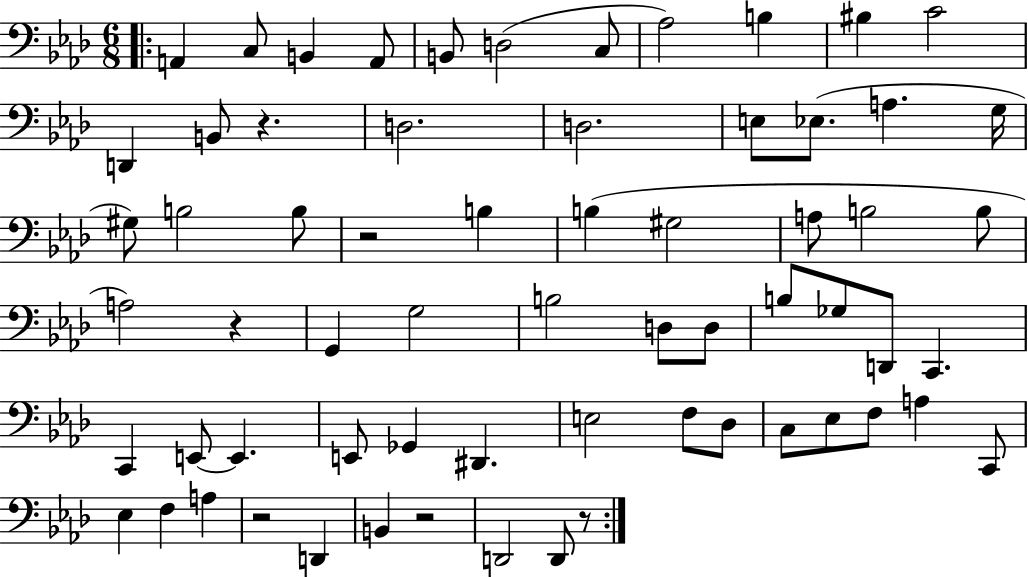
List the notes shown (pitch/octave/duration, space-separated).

A2/q C3/e B2/q A2/e B2/e D3/h C3/e Ab3/h B3/q B#3/q C4/h D2/q B2/e R/q. D3/h. D3/h. E3/e Eb3/e. A3/q. G3/s G#3/e B3/h B3/e R/h B3/q B3/q G#3/h A3/e B3/h B3/e A3/h R/q G2/q G3/h B3/h D3/e D3/e B3/e Gb3/e D2/e C2/q. C2/q E2/e E2/q. E2/e Gb2/q D#2/q. E3/h F3/e Db3/e C3/e Eb3/e F3/e A3/q C2/e Eb3/q F3/q A3/q R/h D2/q B2/q R/h D2/h D2/e R/e